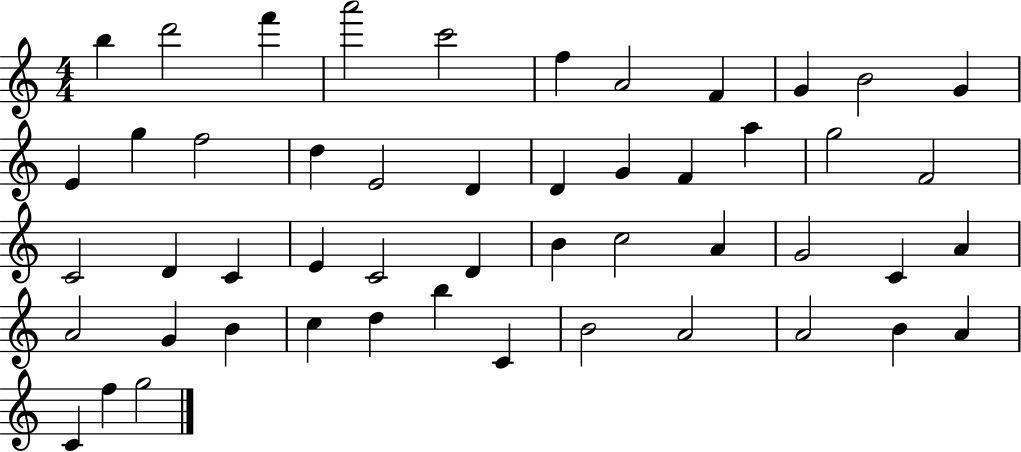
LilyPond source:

{
  \clef treble
  \numericTimeSignature
  \time 4/4
  \key c \major
  b''4 d'''2 f'''4 | a'''2 c'''2 | f''4 a'2 f'4 | g'4 b'2 g'4 | \break e'4 g''4 f''2 | d''4 e'2 d'4 | d'4 g'4 f'4 a''4 | g''2 f'2 | \break c'2 d'4 c'4 | e'4 c'2 d'4 | b'4 c''2 a'4 | g'2 c'4 a'4 | \break a'2 g'4 b'4 | c''4 d''4 b''4 c'4 | b'2 a'2 | a'2 b'4 a'4 | \break c'4 f''4 g''2 | \bar "|."
}